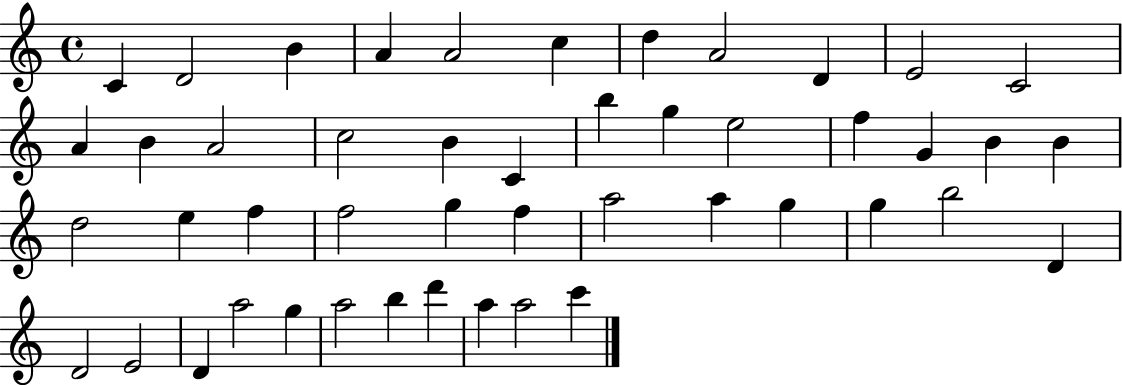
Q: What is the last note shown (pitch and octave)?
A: C6